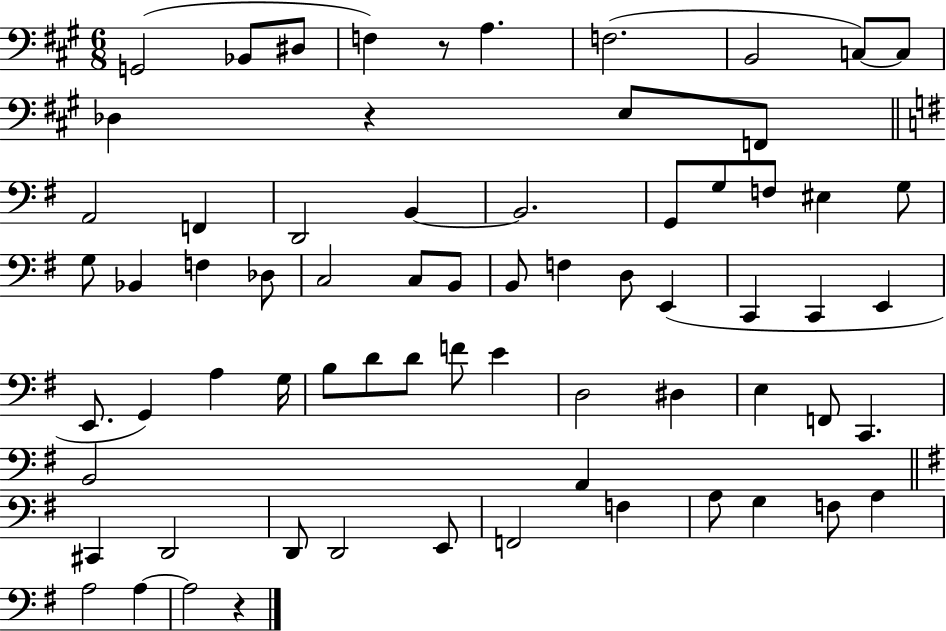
X:1
T:
M:6/8
L:1/8
K:A clef=bass
(=G,,4 _B,, ^D, | =F,2) z A,3 | (=F,6 | B,,4 =C,-) =C, |
_D,2 z2 E, =F,, ||
K:Em clef=bass
A,,4 =F,,2 | D,,4 B,,2- | B,,6 | G,, G, =F, ^E,2 G, |
G, _B,,2 =F,2 _D, | C,4 C, B,, | B,, =F,2 D, (E,,2 | C,,2 C,,2 E,,2 |
E,,3/2 G,,2) A,2 G,/2 | B, D D =F E2 | D,4 ^D,2 | E,2 =F,, C,,3 |
B,,4 A,,2 ||
K:G clef=bass
^C,,2 D,,4 | D,, D,,4 E,, | =F,,4 =F,2 | A, G,2 =F, A,2 |
A,4 A,2- | A,4 z2 |]